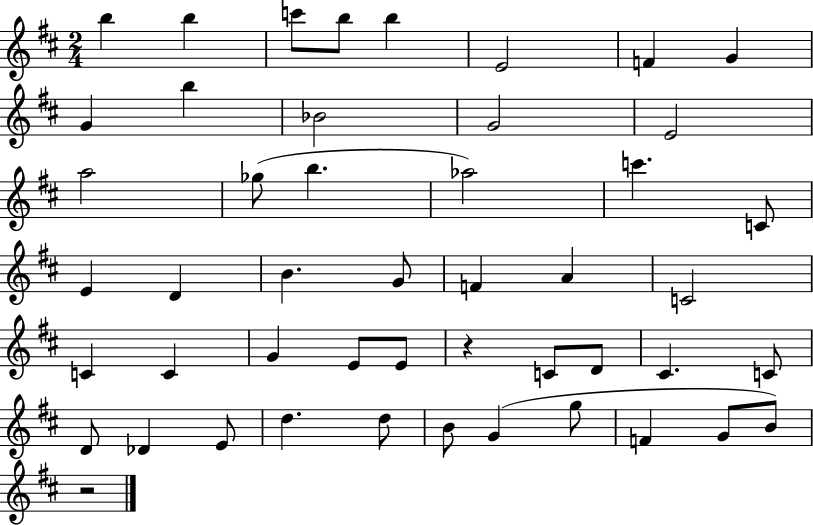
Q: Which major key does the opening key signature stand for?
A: D major